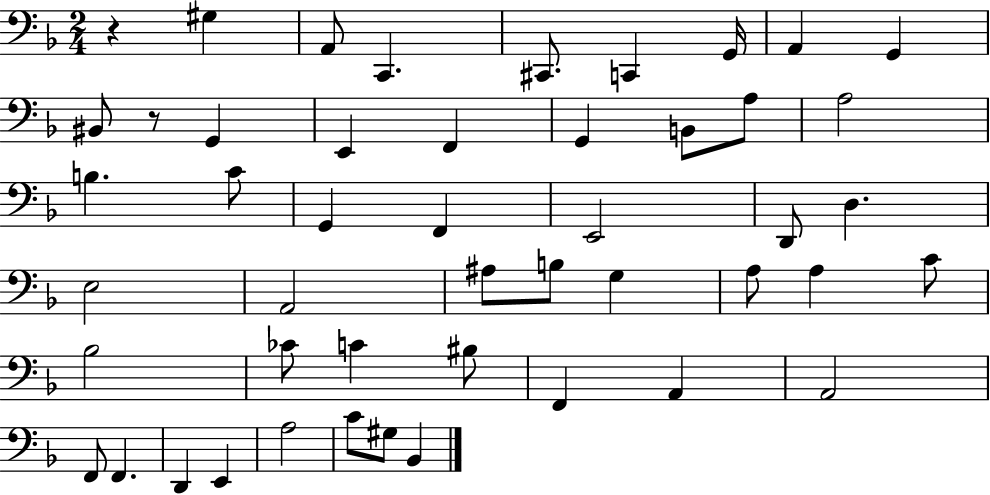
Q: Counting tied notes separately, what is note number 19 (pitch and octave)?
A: G2